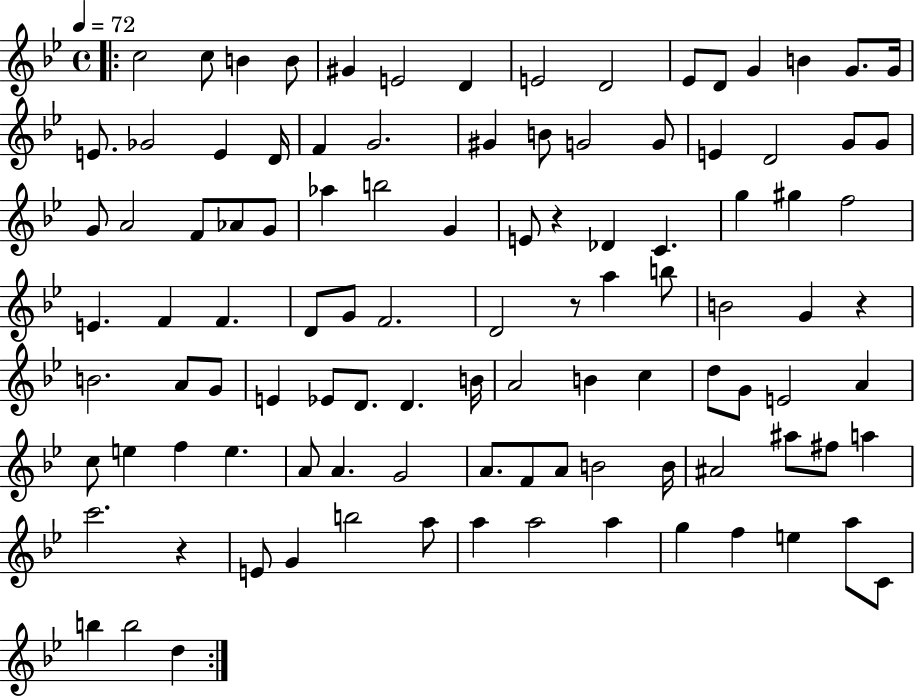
{
  \clef treble
  \time 4/4
  \defaultTimeSignature
  \key bes \major
  \tempo 4 = 72
  \repeat volta 2 { \bar ".|:" c''2 c''8 b'4 b'8 | gis'4 e'2 d'4 | e'2 d'2 | ees'8 d'8 g'4 b'4 g'8. g'16 | \break e'8. ges'2 e'4 d'16 | f'4 g'2. | gis'4 b'8 g'2 g'8 | e'4 d'2 g'8 g'8 | \break g'8 a'2 f'8 aes'8 g'8 | aes''4 b''2 g'4 | e'8 r4 des'4 c'4. | g''4 gis''4 f''2 | \break e'4. f'4 f'4. | d'8 g'8 f'2. | d'2 r8 a''4 b''8 | b'2 g'4 r4 | \break b'2. a'8 g'8 | e'4 ees'8 d'8. d'4. b'16 | a'2 b'4 c''4 | d''8 g'8 e'2 a'4 | \break c''8 e''4 f''4 e''4. | a'8 a'4. g'2 | a'8. f'8 a'8 b'2 b'16 | ais'2 ais''8 fis''8 a''4 | \break c'''2. r4 | e'8 g'4 b''2 a''8 | a''4 a''2 a''4 | g''4 f''4 e''4 a''8 c'8 | \break b''4 b''2 d''4 | }
}